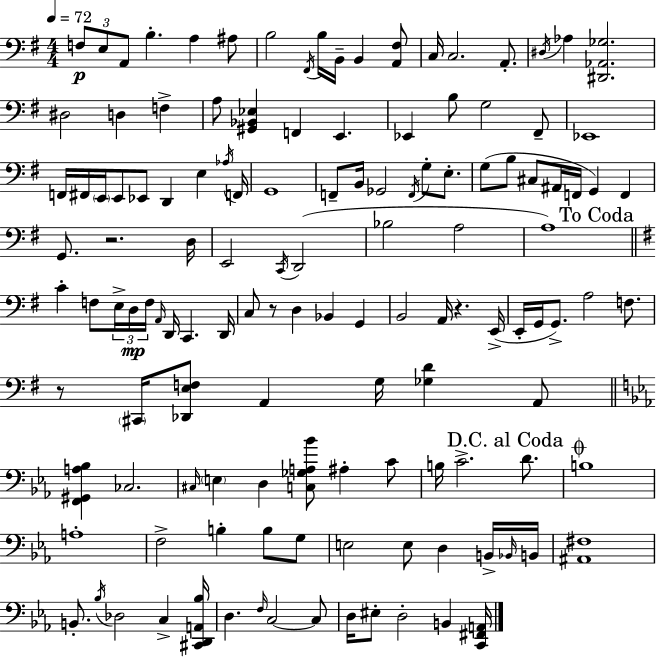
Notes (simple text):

3(F3/e E3/e A2/e) B3/q. A3/q A#3/e B3/h {F#2/s} B3/s B2/s B2/q [A2,F#3]/e C3/s C3/h. A2/e. {D#3/s} Ab3/q [D#2,Ab2,Gb3]/h. D#3/h D3/q F3/q A3/e [G#2,Bb2,Eb3]/q F2/q E2/q. Eb2/q B3/e G3/h F#2/e Eb2/w F2/s F#2/s E2/s E2/e Eb2/e D2/q E3/q {Ab3/s} F2/s G2/w F2/e B2/s Gb2/h {F2/s} G3/e E3/e. G3/e B3/e C#3/e A#2/s F2/s G2/q F2/q G2/e. R/h. D3/s E2/h {C2/s} D2/h Bb3/h A3/h A3/w C4/q F3/e 3(E3/s D3/s F3/s) {A2/s} D2/s C2/q. D2/s C3/e R/e D3/q Bb2/q G2/q B2/h A2/s R/q. E2/s E2/s G2/s G2/e. A3/h F3/e. R/e C#2/s [Db2,E3,F3]/e A2/q G3/s [Gb3,D4]/q A2/e [F2,G#2,A3,Bb3]/q Cb3/h. {C#3/s} E3/q D3/q [C3,Gb3,A3,Bb4]/e A#3/q C4/e B3/s C4/h. D4/e. B3/w A3/w F3/h B3/q B3/e G3/e E3/h E3/e D3/q B2/s {Bb2/s} B2/s [A#2,F#3]/w B2/e. {Bb3/s} Db3/h C3/q [C#2,D2,A2,Bb3]/s D3/q. {F3/s} C3/h C3/e D3/s E#3/e D3/h B2/q [C2,F#2,A2]/s